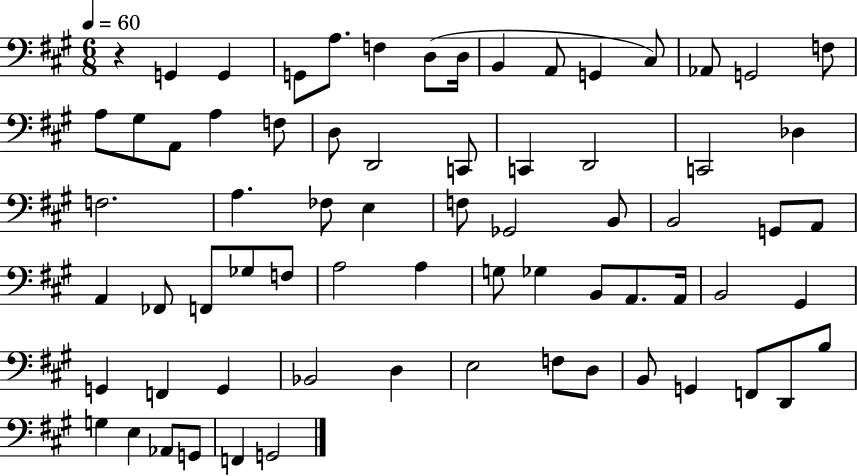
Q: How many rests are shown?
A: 1